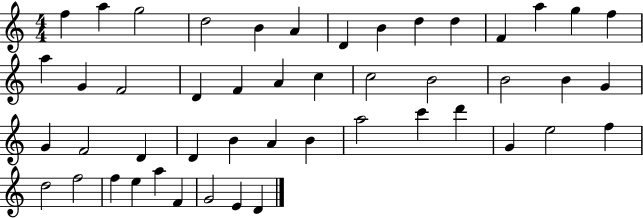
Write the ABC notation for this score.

X:1
T:
M:4/4
L:1/8
K:C
f2 a2 g4 | d4 B2 A2 | D2 B2 d2 d2 | F2 a2 g2 f2 |
a2 G2 F4 | D2 F2 A2 c2 | c4 B4 | B4 B2 G2 |
G2 F4 D2 | D2 B2 A2 B2 | a4 c'2 d'2 | G2 e4 f2 |
d4 f4 | f2 e2 a2 F2 | G4 E2 D2 |]